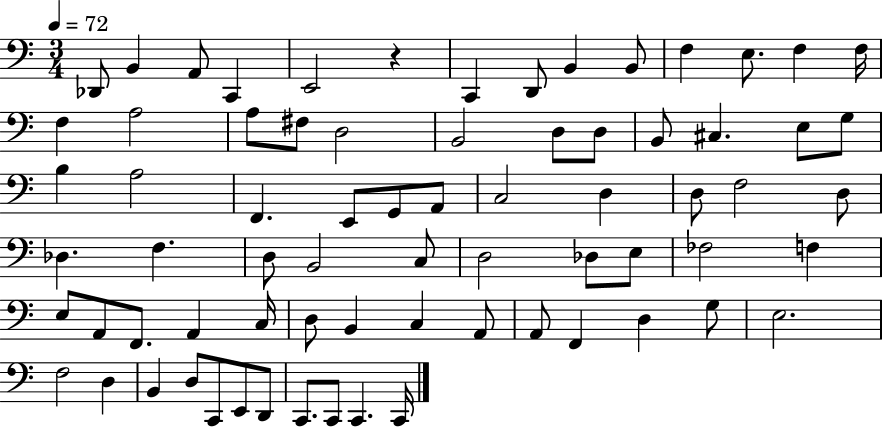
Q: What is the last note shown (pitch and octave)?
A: C2